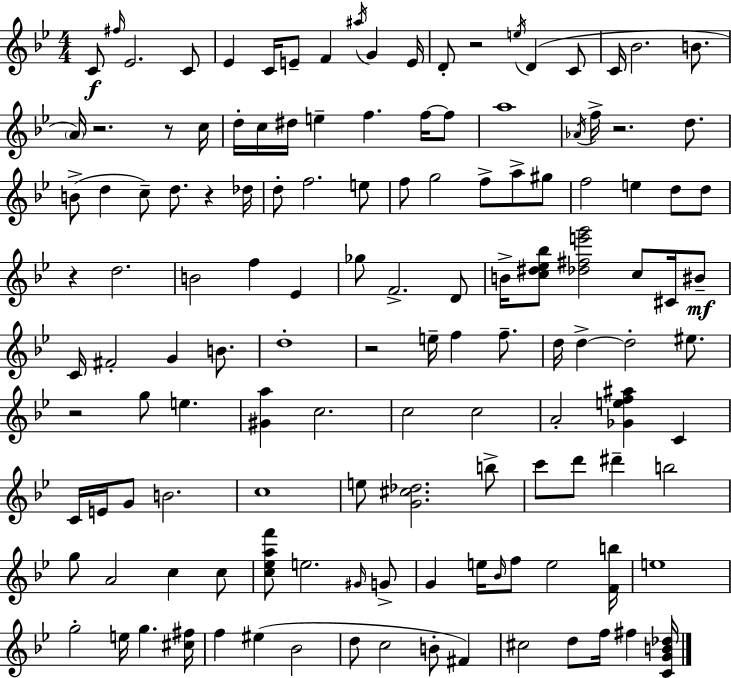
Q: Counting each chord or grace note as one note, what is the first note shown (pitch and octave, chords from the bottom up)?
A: C4